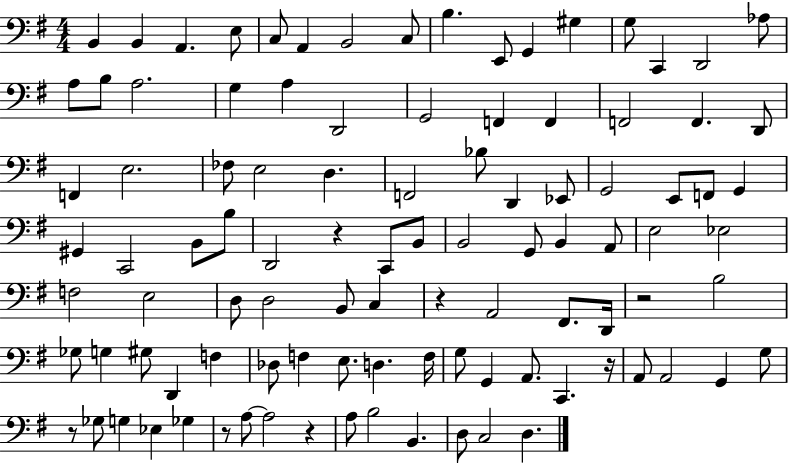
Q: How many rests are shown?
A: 7